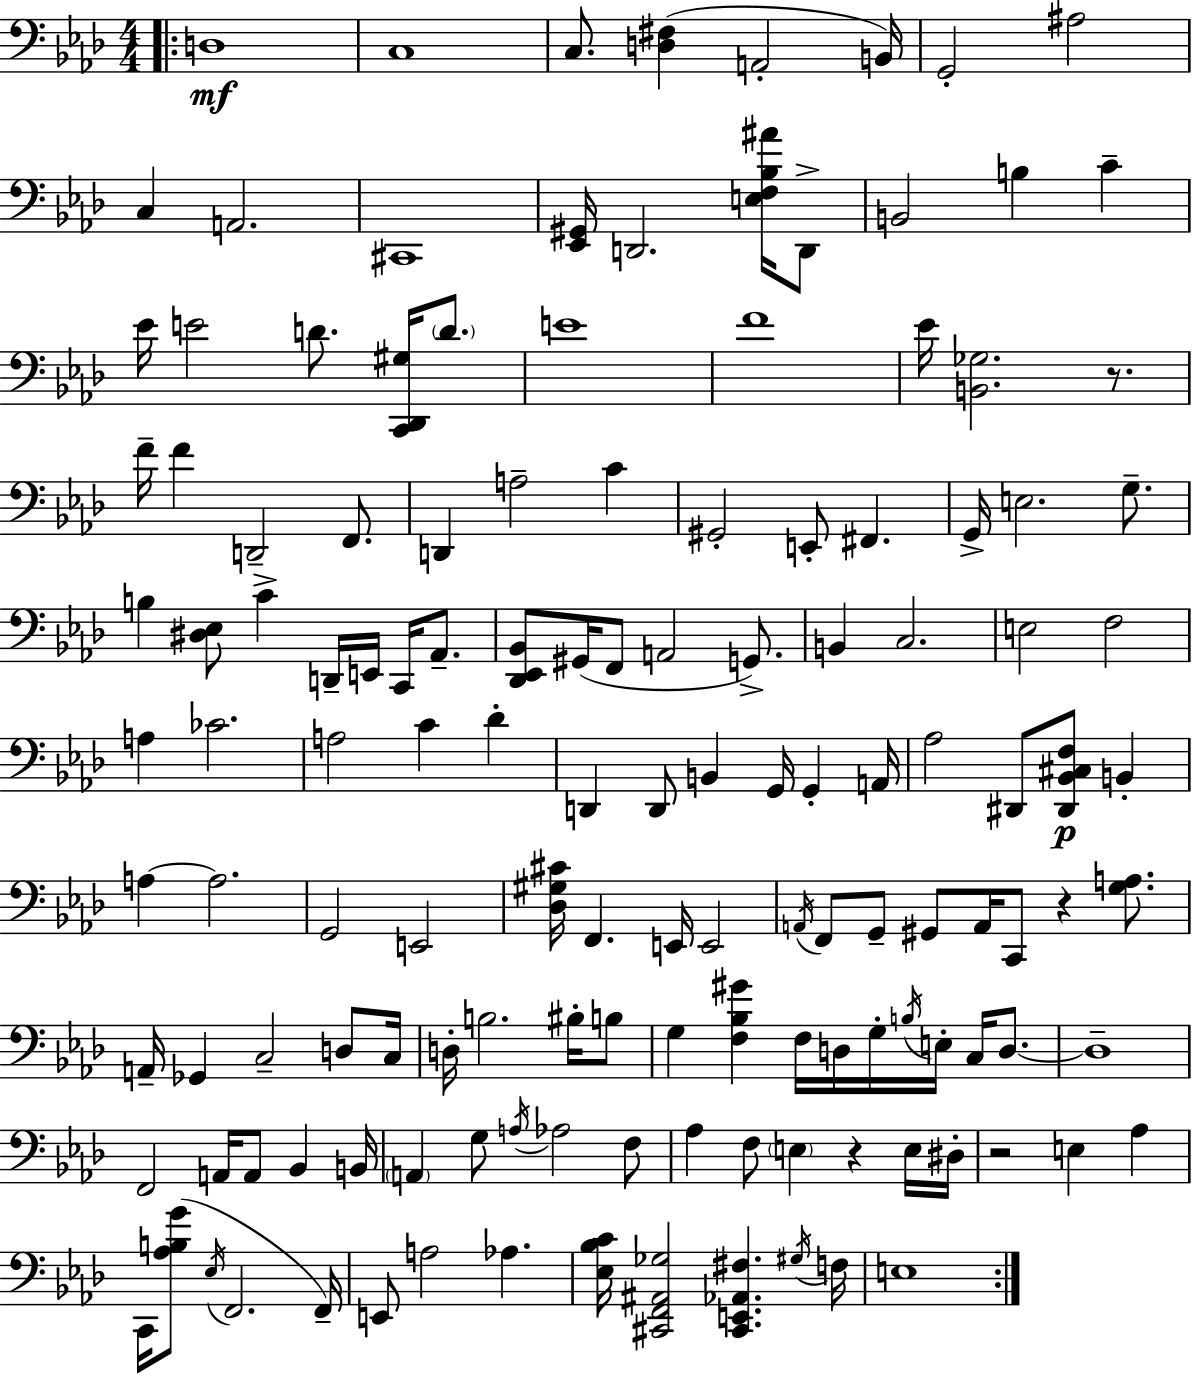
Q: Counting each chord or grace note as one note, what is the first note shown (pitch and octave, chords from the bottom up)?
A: D3